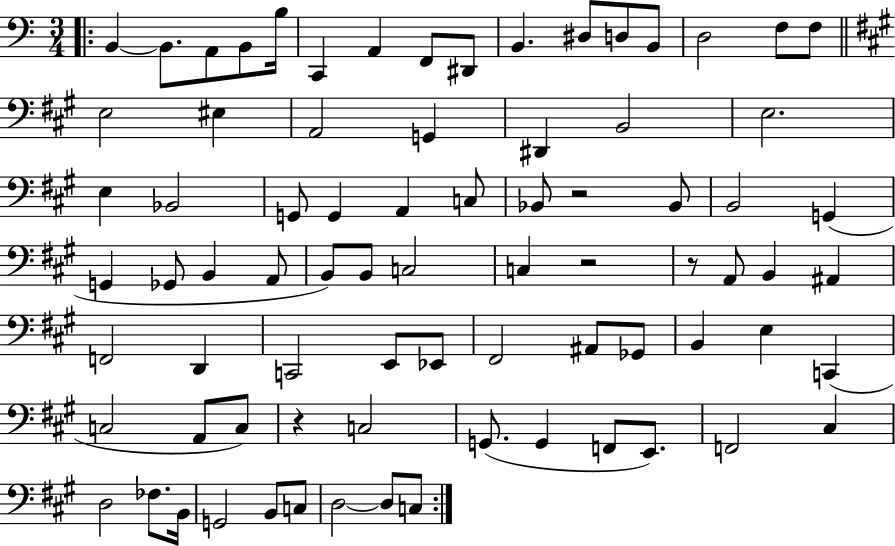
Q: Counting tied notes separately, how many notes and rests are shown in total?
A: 78